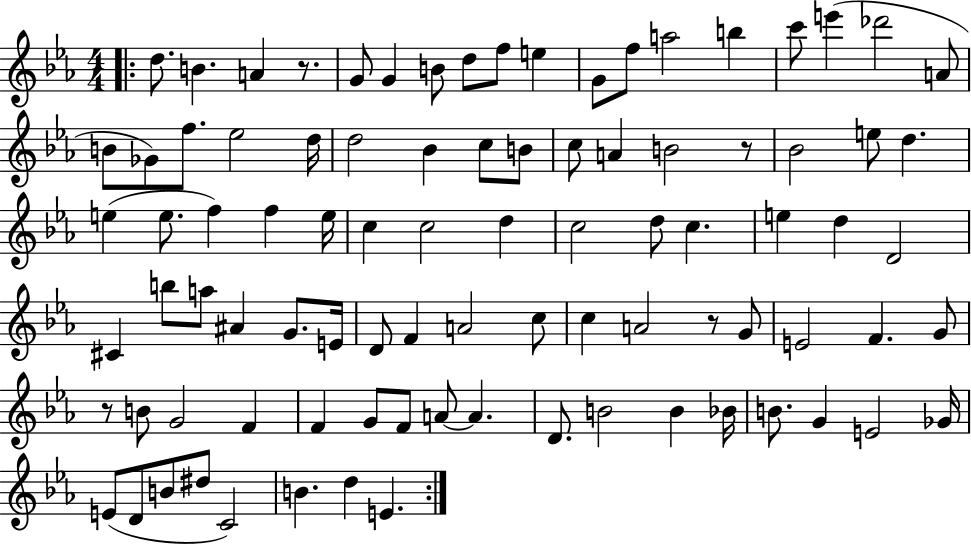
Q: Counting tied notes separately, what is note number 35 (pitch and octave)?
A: F5